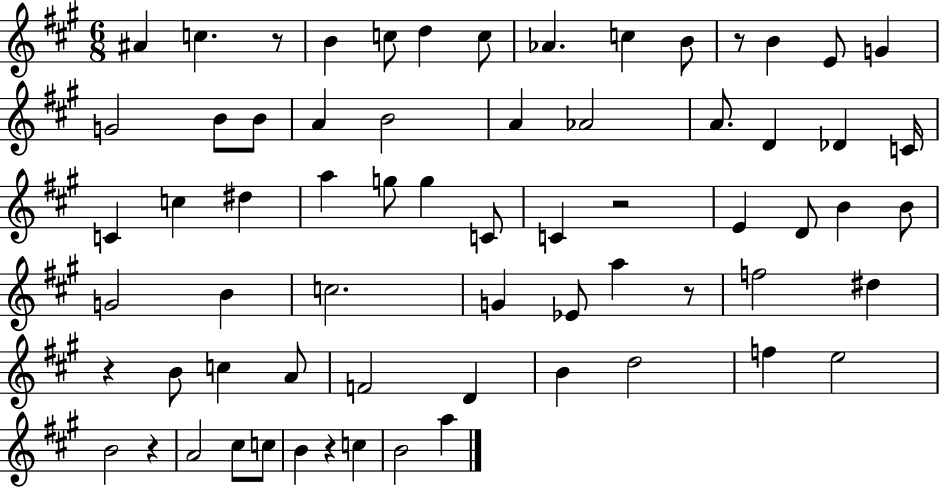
A#4/q C5/q. R/e B4/q C5/e D5/q C5/e Ab4/q. C5/q B4/e R/e B4/q E4/e G4/q G4/h B4/e B4/e A4/q B4/h A4/q Ab4/h A4/e. D4/q Db4/q C4/s C4/q C5/q D#5/q A5/q G5/e G5/q C4/e C4/q R/h E4/q D4/e B4/q B4/e G4/h B4/q C5/h. G4/q Eb4/e A5/q R/e F5/h D#5/q R/q B4/e C5/q A4/e F4/h D4/q B4/q D5/h F5/q E5/h B4/h R/q A4/h C#5/e C5/e B4/q R/q C5/q B4/h A5/q